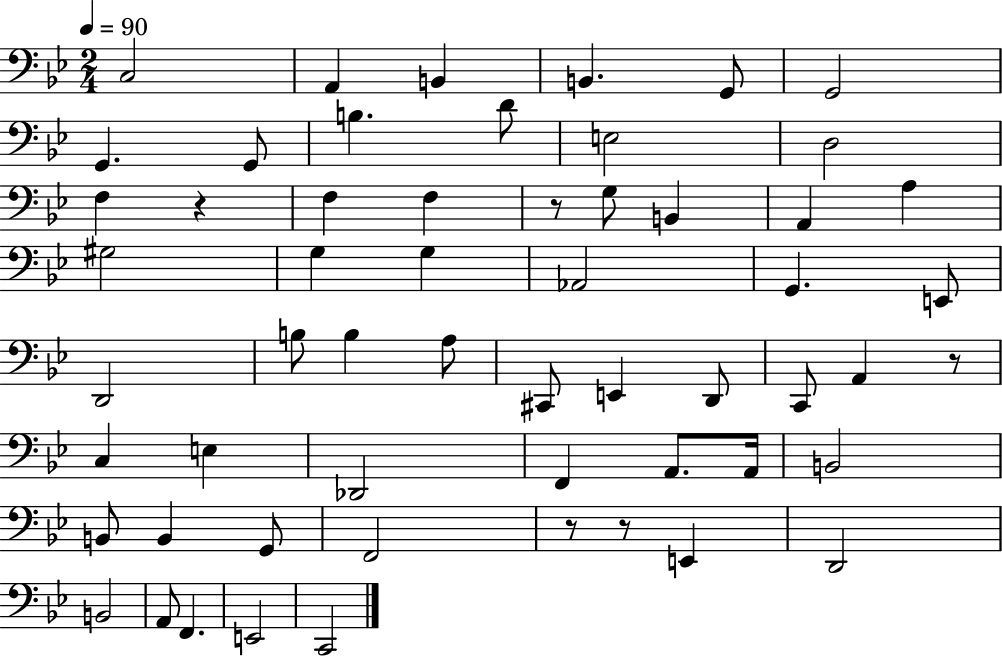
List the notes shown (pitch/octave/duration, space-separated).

C3/h A2/q B2/q B2/q. G2/e G2/h G2/q. G2/e B3/q. D4/e E3/h D3/h F3/q R/q F3/q F3/q R/e G3/e B2/q A2/q A3/q G#3/h G3/q G3/q Ab2/h G2/q. E2/e D2/h B3/e B3/q A3/e C#2/e E2/q D2/e C2/e A2/q R/e C3/q E3/q Db2/h F2/q A2/e. A2/s B2/h B2/e B2/q G2/e F2/h R/e R/e E2/q D2/h B2/h A2/e F2/q. E2/h C2/h